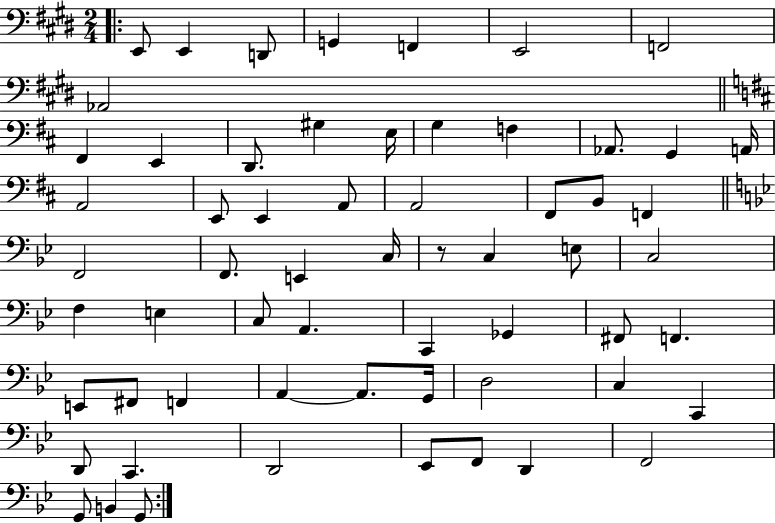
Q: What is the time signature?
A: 2/4